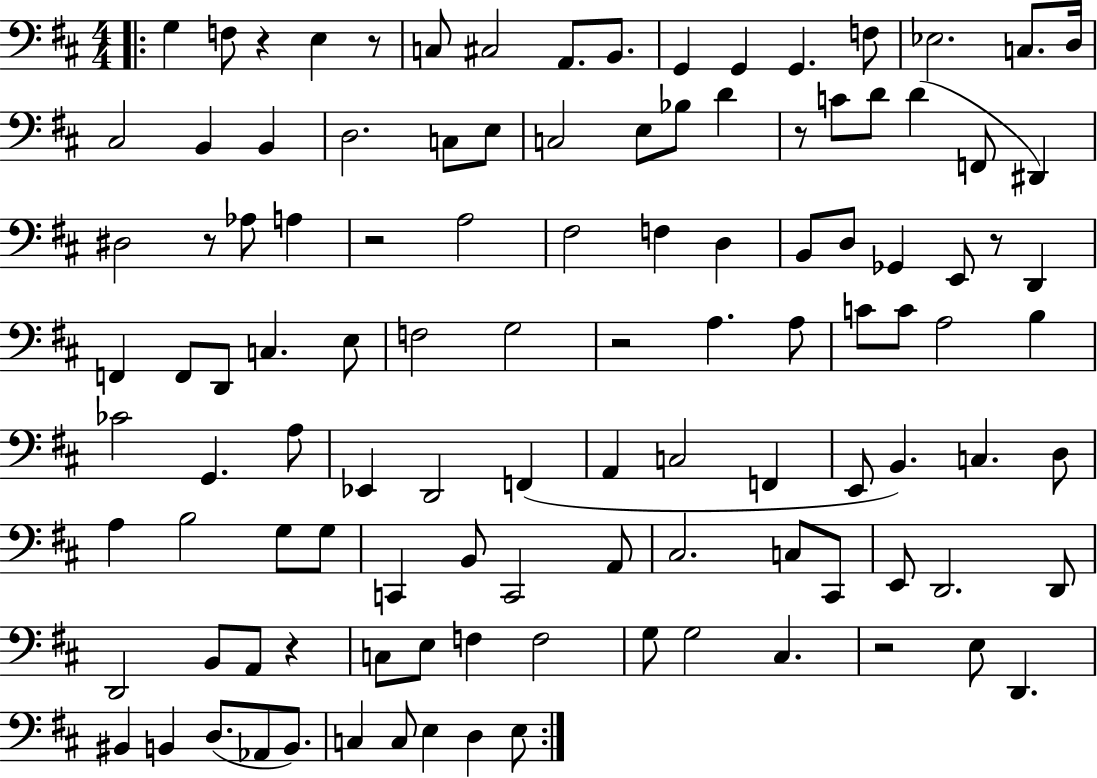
{
  \clef bass
  \numericTimeSignature
  \time 4/4
  \key d \major
  \repeat volta 2 { \bar ".|:" g4 f8 r4 e4 r8 | c8 cis2 a,8. b,8. | g,4 g,4 g,4. f8 | ees2. c8. d16 | \break cis2 b,4 b,4 | d2. c8 e8 | c2 e8 bes8 d'4 | r8 c'8 d'8 d'4( f,8 dis,4) | \break dis2 r8 aes8 a4 | r2 a2 | fis2 f4 d4 | b,8 d8 ges,4 e,8 r8 d,4 | \break f,4 f,8 d,8 c4. e8 | f2 g2 | r2 a4. a8 | c'8 c'8 a2 b4 | \break ces'2 g,4. a8 | ees,4 d,2 f,4( | a,4 c2 f,4 | e,8 b,4.) c4. d8 | \break a4 b2 g8 g8 | c,4 b,8 c,2 a,8 | cis2. c8 cis,8 | e,8 d,2. d,8 | \break d,2 b,8 a,8 r4 | c8 e8 f4 f2 | g8 g2 cis4. | r2 e8 d,4. | \break bis,4 b,4 d8.( aes,8 b,8.) | c4 c8 e4 d4 e8 | }
}